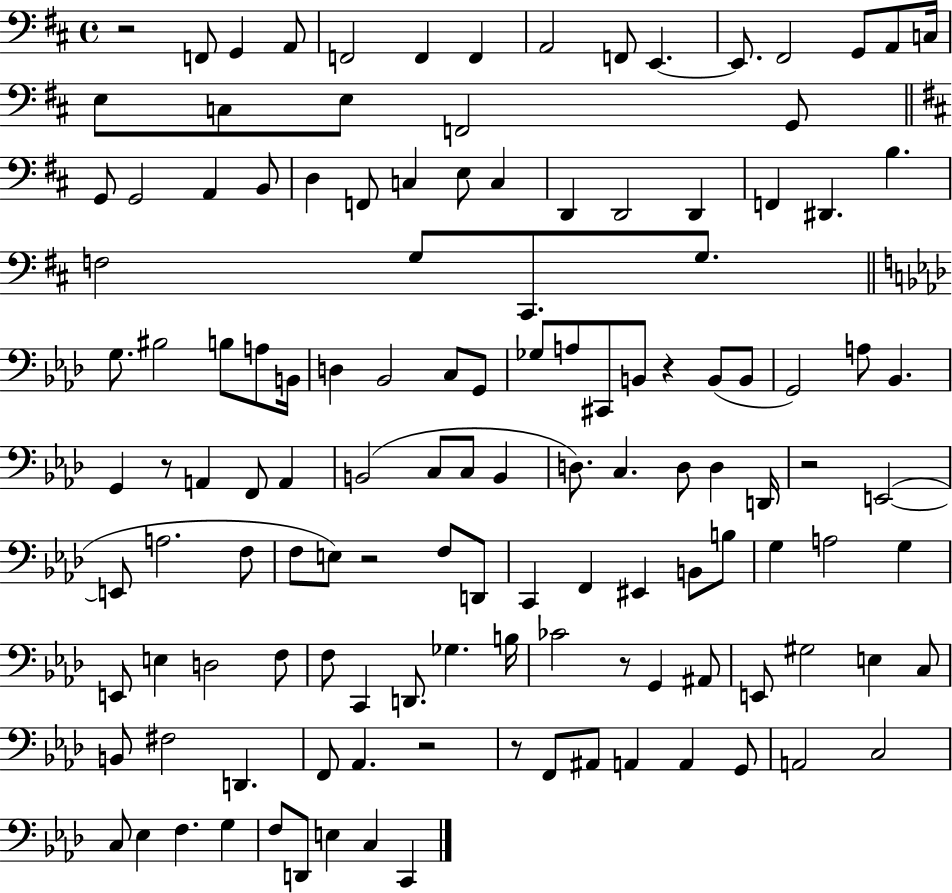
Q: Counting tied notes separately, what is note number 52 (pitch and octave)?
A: B2